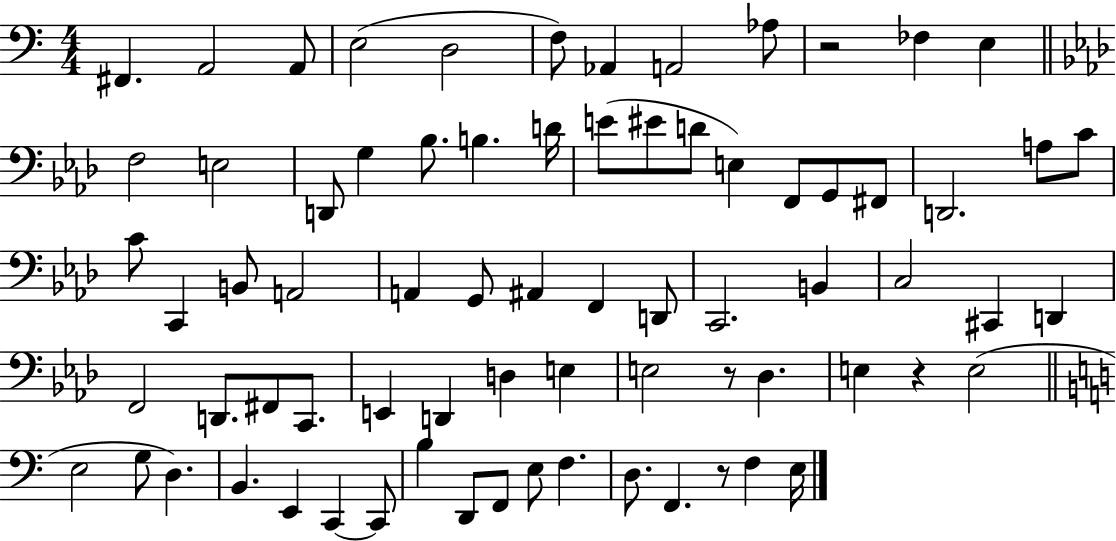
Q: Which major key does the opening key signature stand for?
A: C major